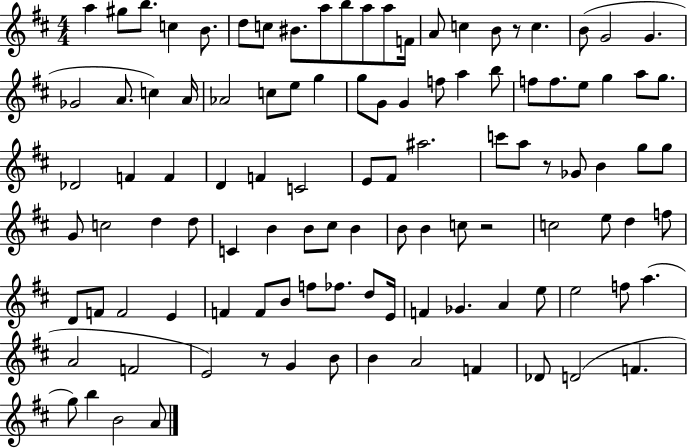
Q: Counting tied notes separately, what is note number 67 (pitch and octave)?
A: C5